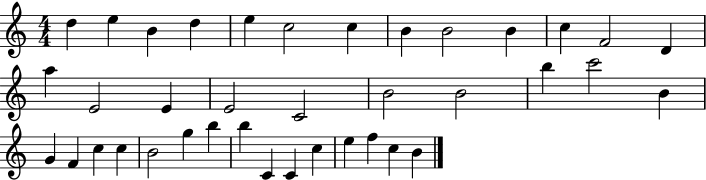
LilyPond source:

{
  \clef treble
  \numericTimeSignature
  \time 4/4
  \key c \major
  d''4 e''4 b'4 d''4 | e''4 c''2 c''4 | b'4 b'2 b'4 | c''4 f'2 d'4 | \break a''4 e'2 e'4 | e'2 c'2 | b'2 b'2 | b''4 c'''2 b'4 | \break g'4 f'4 c''4 c''4 | b'2 g''4 b''4 | b''4 c'4 c'4 c''4 | e''4 f''4 c''4 b'4 | \break \bar "|."
}